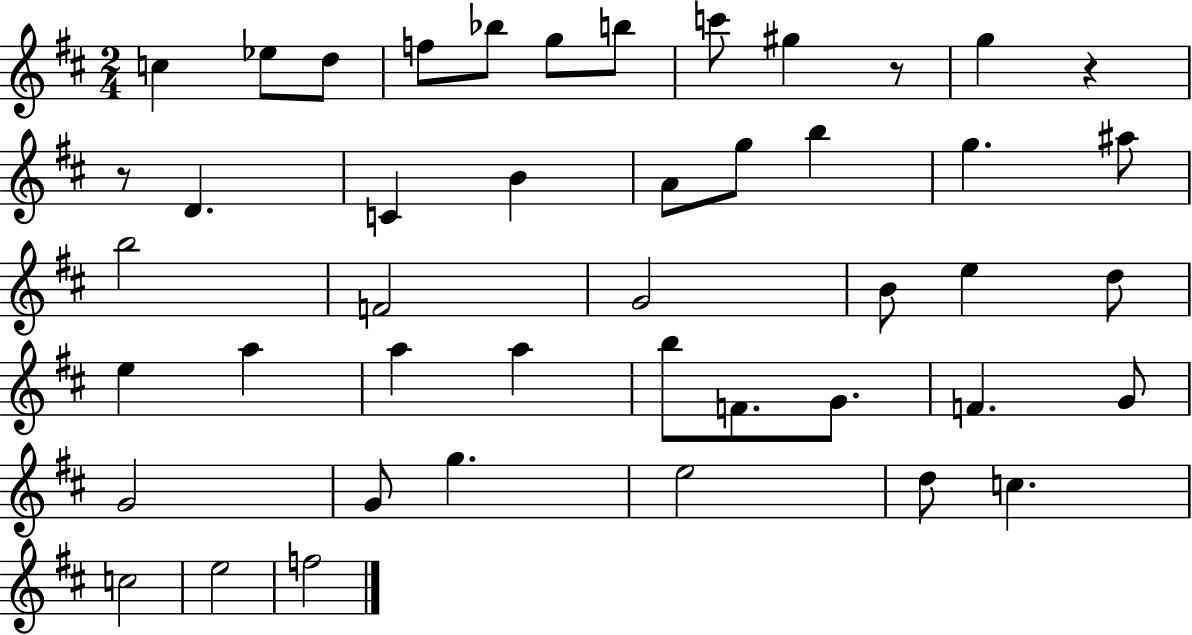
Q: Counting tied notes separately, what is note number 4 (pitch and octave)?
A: F5